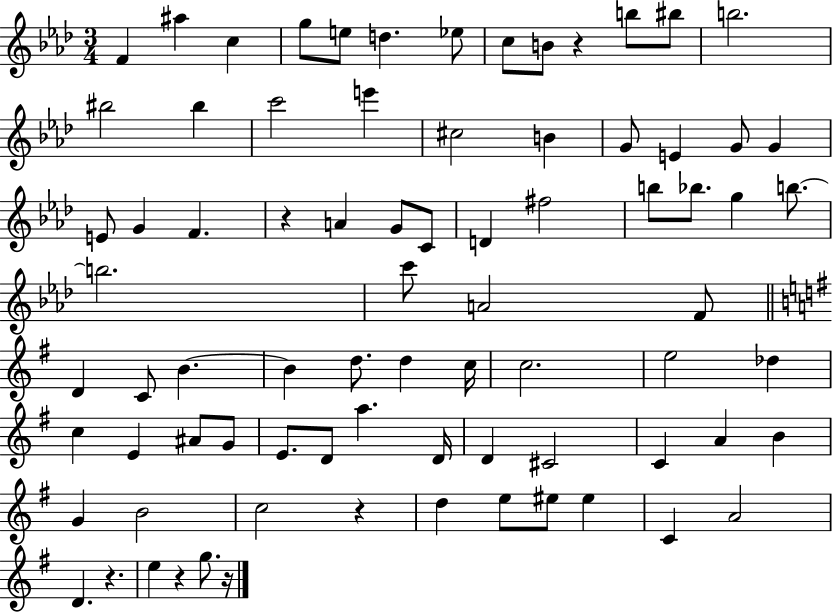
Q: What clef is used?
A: treble